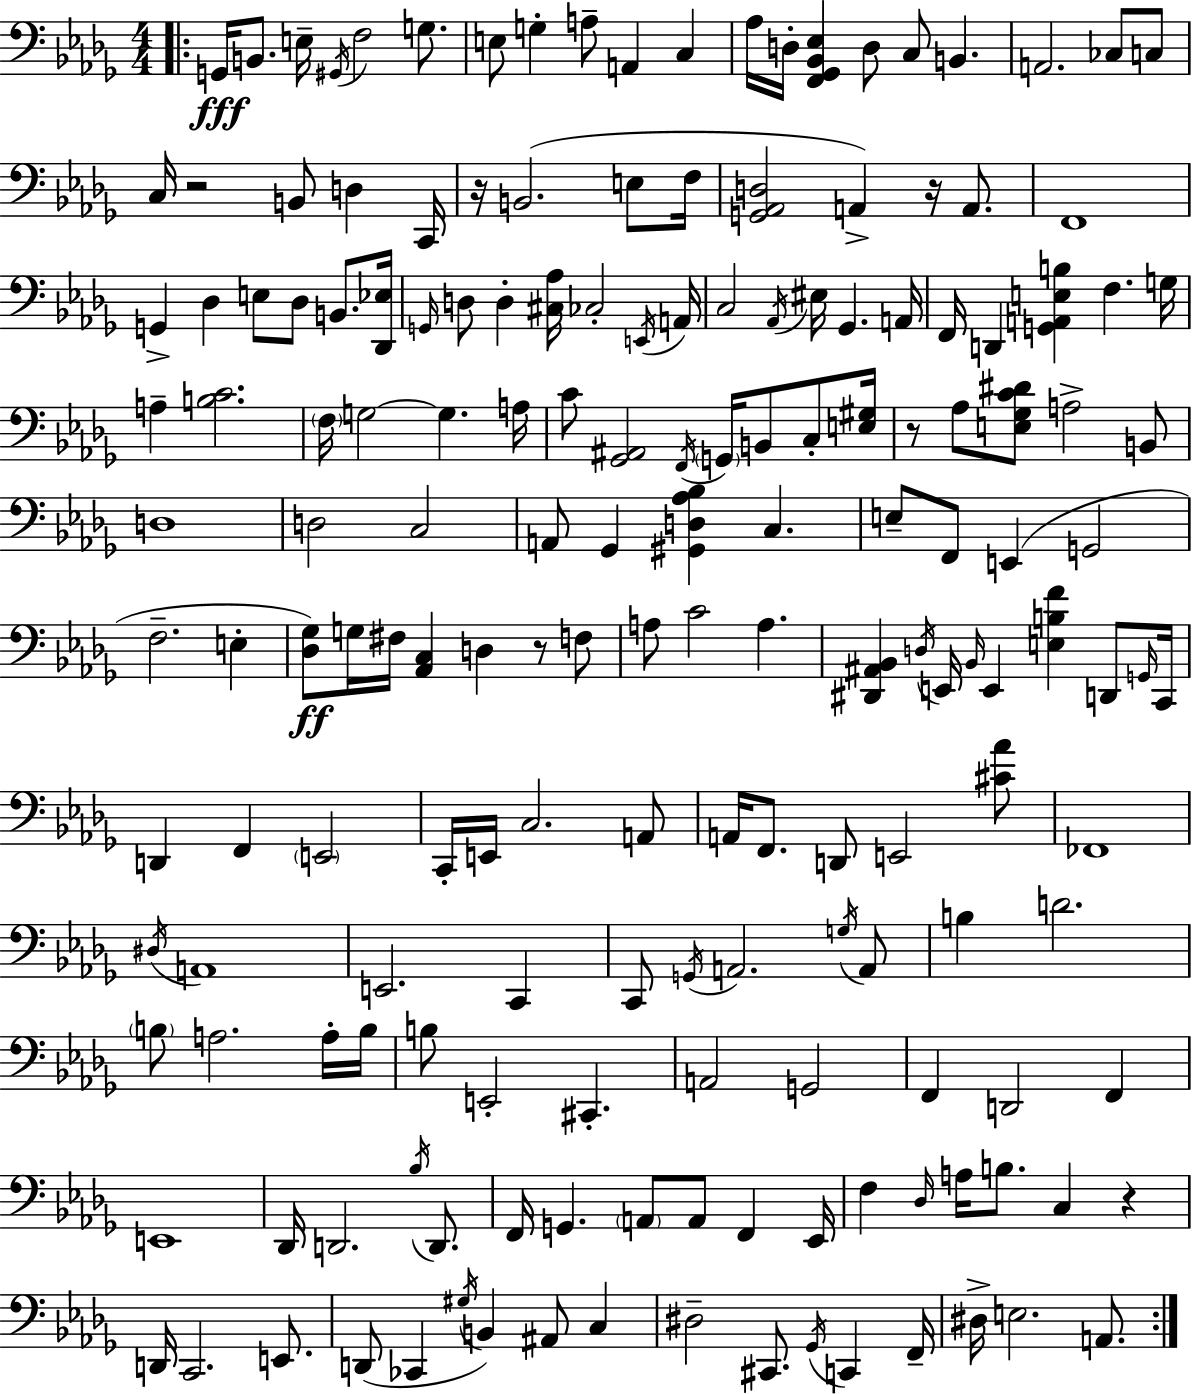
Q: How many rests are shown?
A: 6